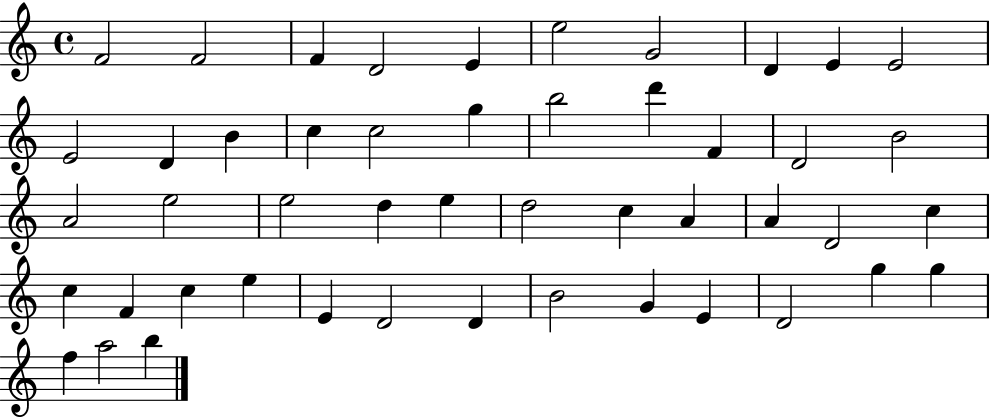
F4/h F4/h F4/q D4/h E4/q E5/h G4/h D4/q E4/q E4/h E4/h D4/q B4/q C5/q C5/h G5/q B5/h D6/q F4/q D4/h B4/h A4/h E5/h E5/h D5/q E5/q D5/h C5/q A4/q A4/q D4/h C5/q C5/q F4/q C5/q E5/q E4/q D4/h D4/q B4/h G4/q E4/q D4/h G5/q G5/q F5/q A5/h B5/q